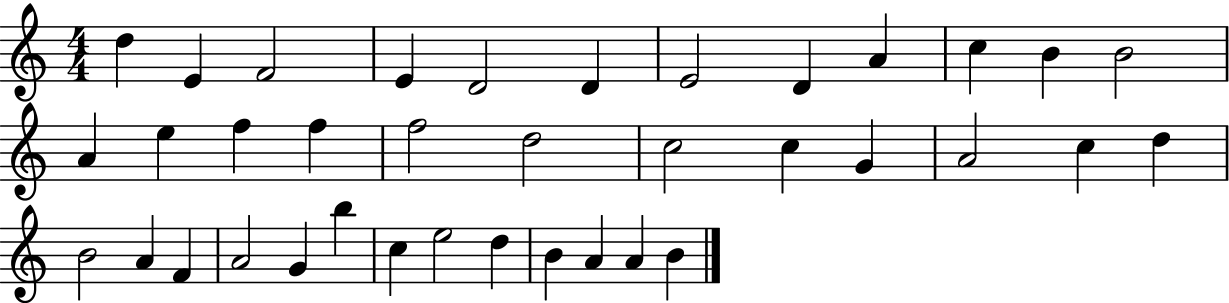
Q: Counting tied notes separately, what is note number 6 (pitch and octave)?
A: D4